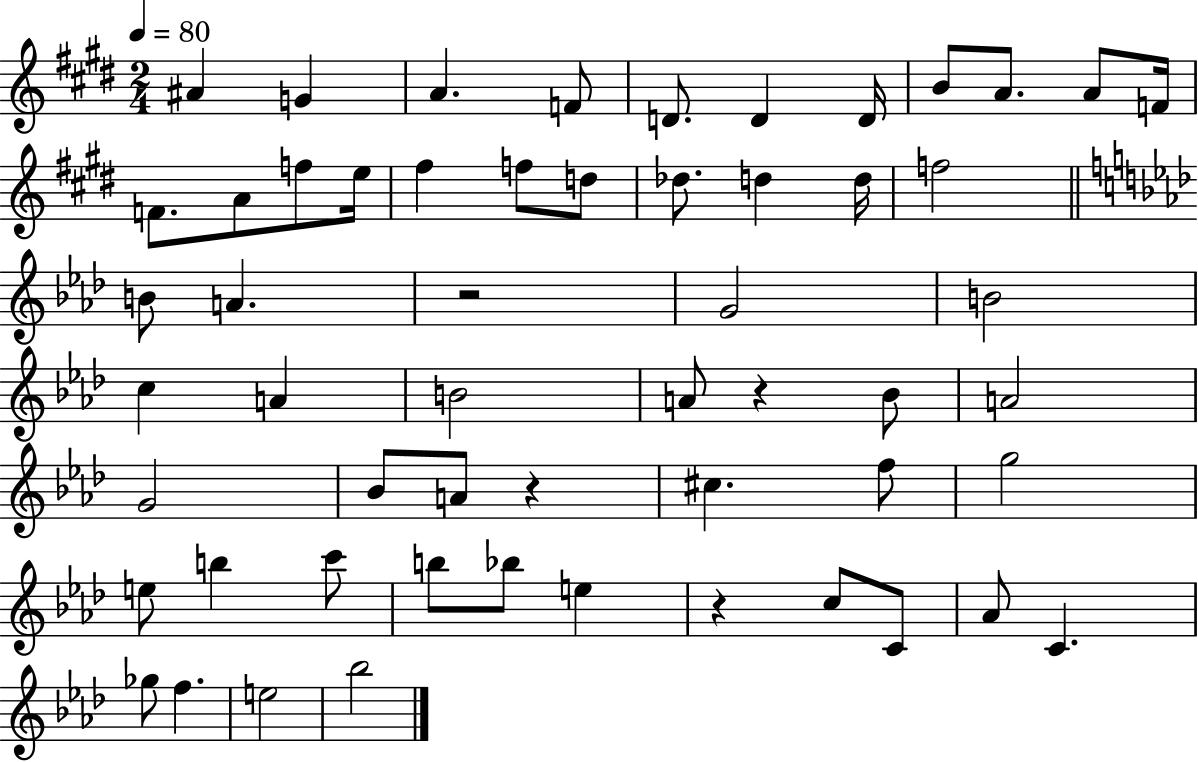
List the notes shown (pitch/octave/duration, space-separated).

A#4/q G4/q A4/q. F4/e D4/e. D4/q D4/s B4/e A4/e. A4/e F4/s F4/e. A4/e F5/e E5/s F#5/q F5/e D5/e Db5/e. D5/q D5/s F5/h B4/e A4/q. R/h G4/h B4/h C5/q A4/q B4/h A4/e R/q Bb4/e A4/h G4/h Bb4/e A4/e R/q C#5/q. F5/e G5/h E5/e B5/q C6/e B5/e Bb5/e E5/q R/q C5/e C4/e Ab4/e C4/q. Gb5/e F5/q. E5/h Bb5/h